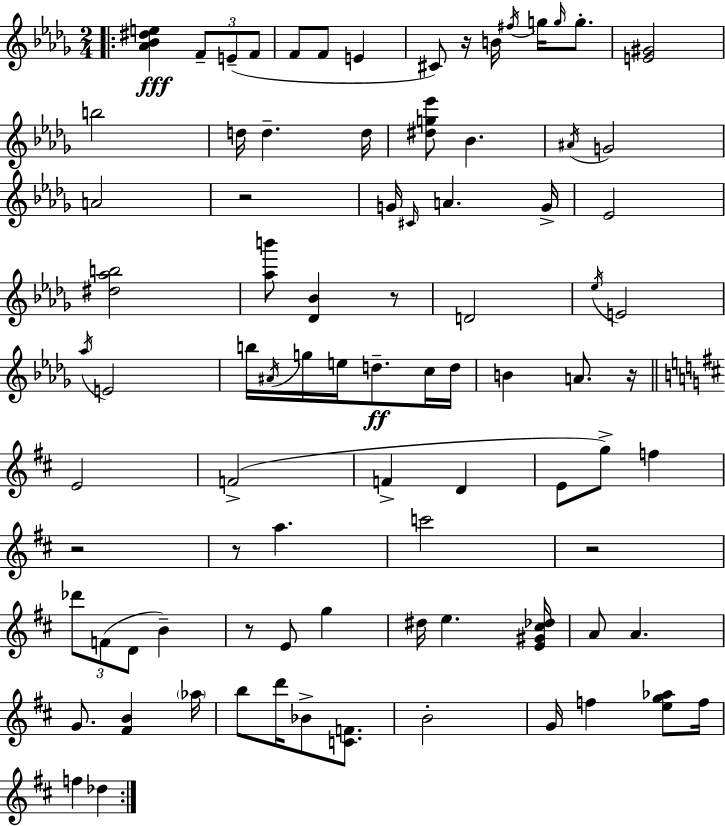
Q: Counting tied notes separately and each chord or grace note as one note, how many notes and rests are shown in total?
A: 87